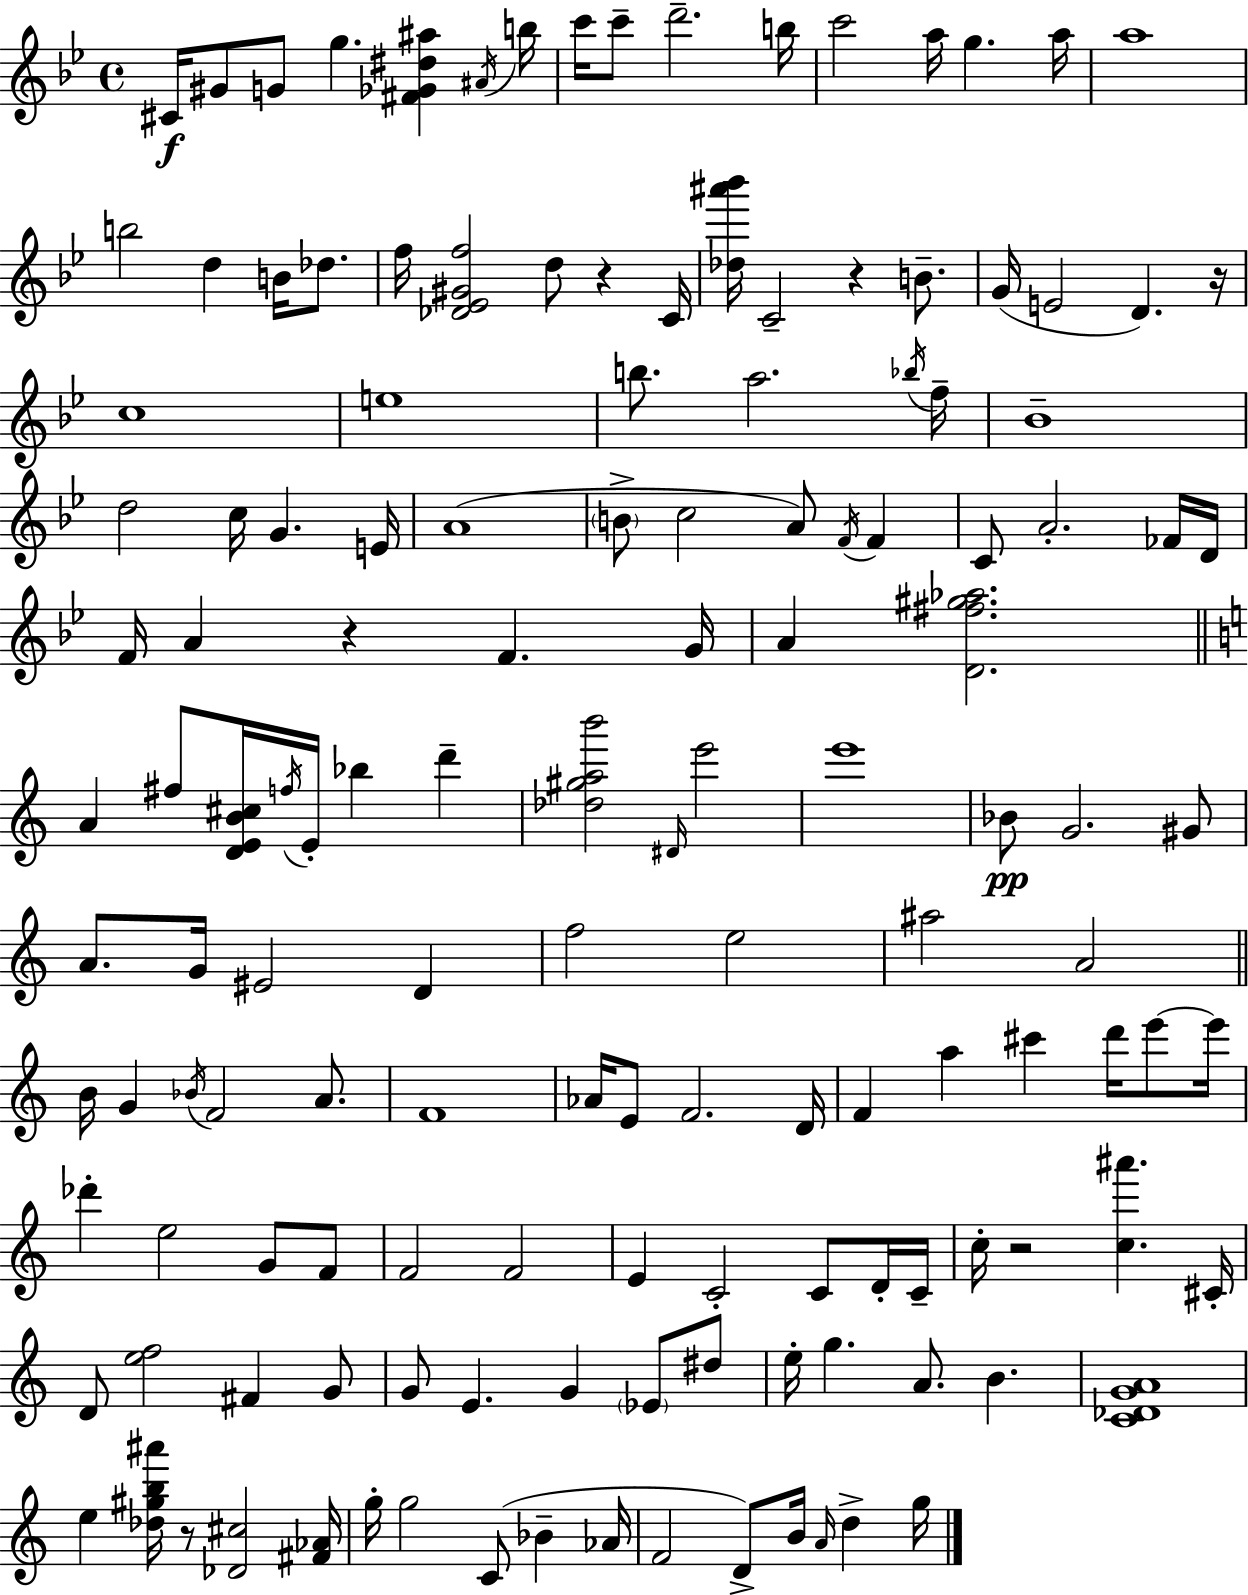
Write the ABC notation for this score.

X:1
T:
M:C
L:1/8
K:Gm
!f!^C/2 ^G =G =g3 [^F_G^d^a]2 {/^A/2} =b/2 | c'/2 !tenuto!c' !tenuto!d'6 =b/2 | c'4 a/2 g3 a/2 | a8 |
=b4 d2 =B/2 _d3/2 | f/2 [_DE^Gf]4 =d z2 C/2 | [_d^a'b']/2 !tenuto!C4 z2 !tenuto!=B3/2 | (G/2 =E4 D3) z/2 |
c8 | =e8 | =b3/2 a6 {/_b/2} !tenuto!f/2 | !tenuto!B8 |
d4 c/2 G3 =E/2 | (A8 | !accent!=B c4 A) {/F/2} F2 | C .A6 _F/2 D/2 |
F/2 A2 z2 F3 G/2 | A2 [D^f^g_a]6 ||
K:C
A2 ^f [DEB^c]/2 {/=f/2} .E/2 _b2 !tenuto!d'2 | [_d^gab']4 {^D/2} e'4 | e'8 | !pp!_B G6 ^G |
A3/2 G/2 ^E4 D2 | f4 e4 | ^a4 =A4 ||
K:Am
B/2 G2 {/_B/2} F4 A3/2 | F8 | _A/2 E F6 D/2 | F2 a2 ^c'2 d'/2 e'- e'/2 |
._d'2 e4 G F | F4 F4 | E2 .C4 C .D/2 !tenuto!C/2 | .c/2 z4 [c^a']3 .^C/2 |
D [ef]4 ^F2 G | G E3 G2 _E ^d | .e/2 g3 A3/2 B3 | [C_DGA]8 |
e2 [_d^gb^a']/2 z [_D^c]4 [^F_A]/2 | .g/2 g4 (C !tenuto!_B2 _A/2 | F4 !accent!D) B/2 {A/2} !accent!d2 g/2 |]